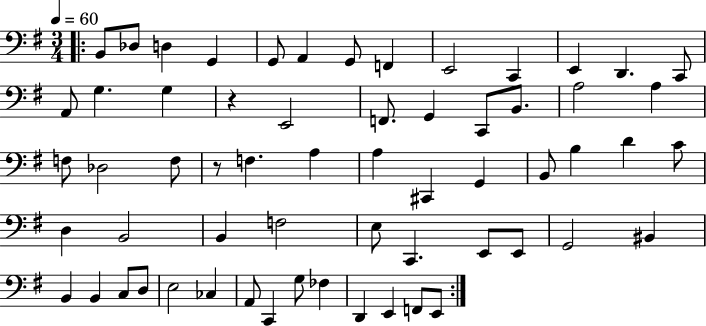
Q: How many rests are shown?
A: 2